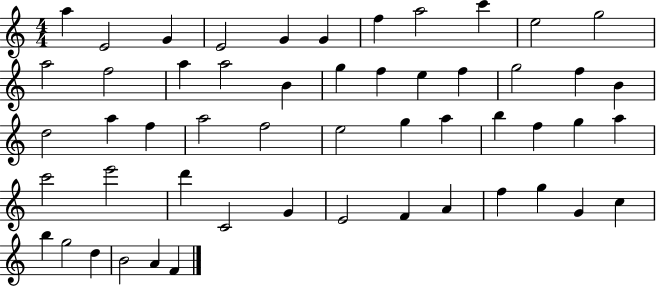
{
  \clef treble
  \numericTimeSignature
  \time 4/4
  \key c \major
  a''4 e'2 g'4 | e'2 g'4 g'4 | f''4 a''2 c'''4 | e''2 g''2 | \break a''2 f''2 | a''4 a''2 b'4 | g''4 f''4 e''4 f''4 | g''2 f''4 b'4 | \break d''2 a''4 f''4 | a''2 f''2 | e''2 g''4 a''4 | b''4 f''4 g''4 a''4 | \break c'''2 e'''2 | d'''4 c'2 g'4 | e'2 f'4 a'4 | f''4 g''4 g'4 c''4 | \break b''4 g''2 d''4 | b'2 a'4 f'4 | \bar "|."
}